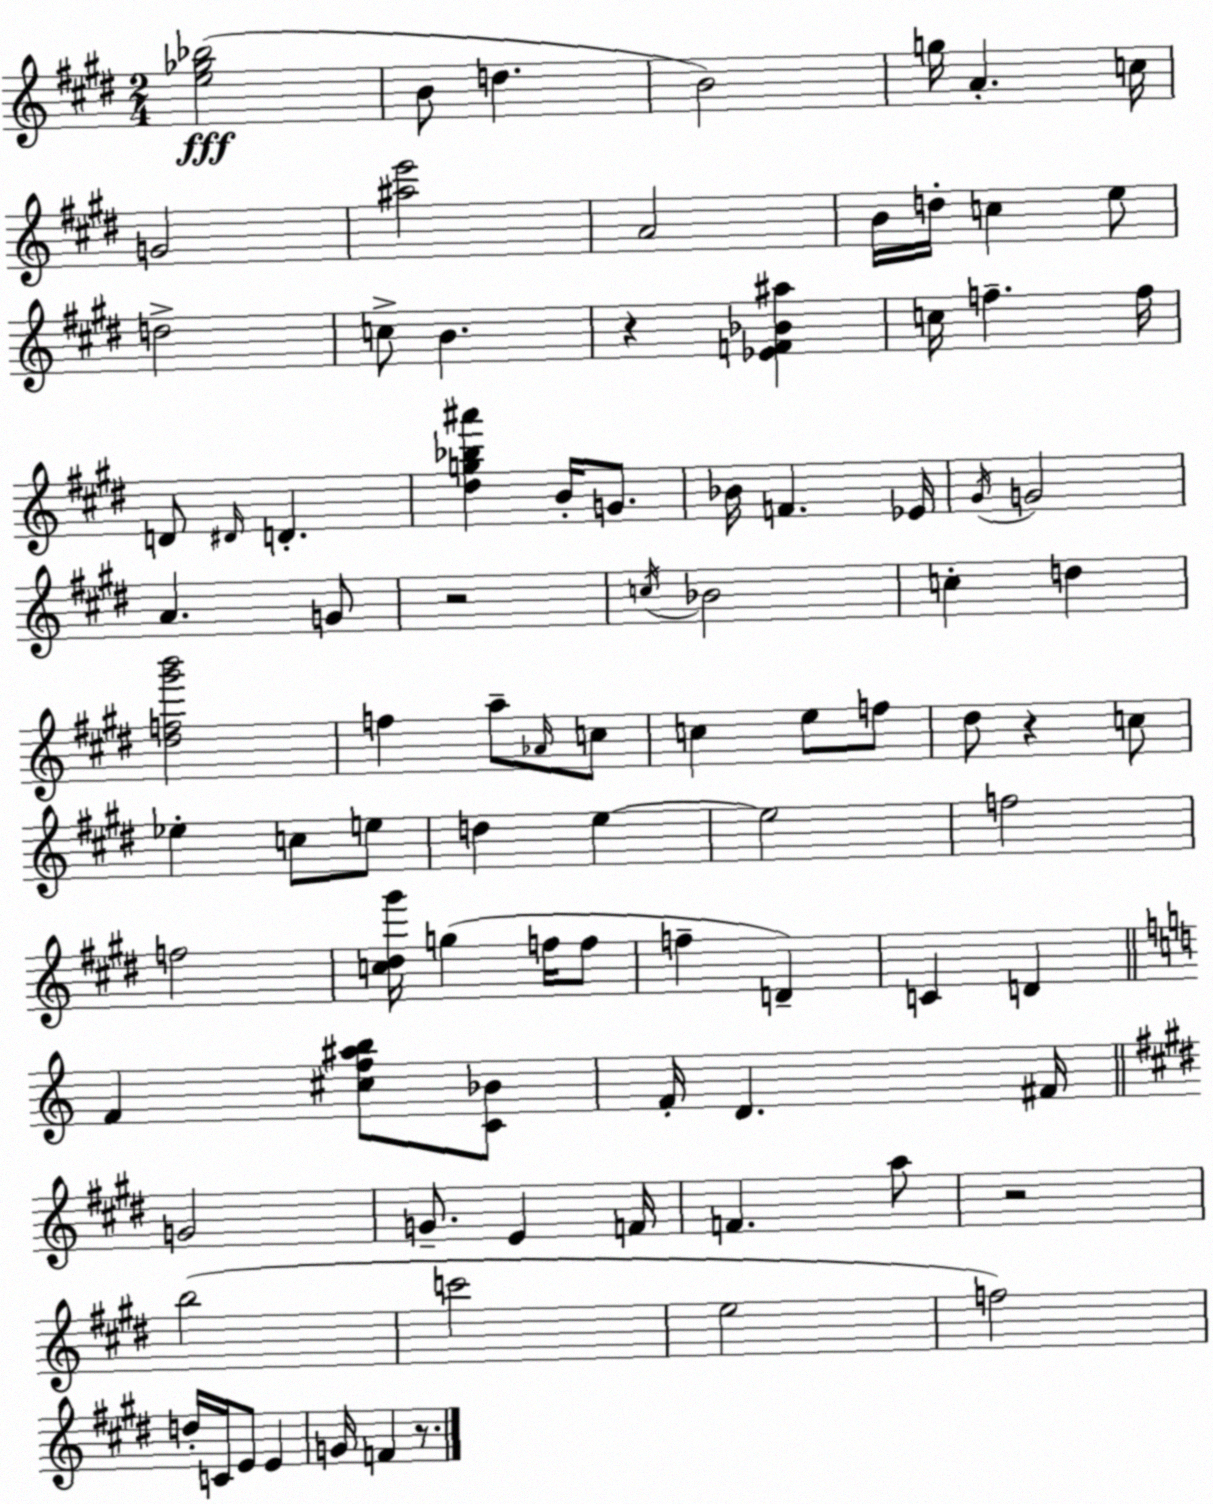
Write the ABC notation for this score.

X:1
T:
M:2/4
L:1/8
K:E
(!fff![e_g_b]4 | B =d3 | B4) | =g/2 .A3 =c/2 |
=G4 | [^ae']4 | A4 | B/2 .=d/2 =c2 e |
!accent!=d4 | !accent!=c B3 | z2 [_E=F_B^a]2 | =c/2 !tenuto!=f3 =f/2 |
=D {^D/2} .=D3 | [d=g_b^a']2 .=B/2 =G3/2 | _B/2 =F3 _E/2 | {/G/2} =G4 |
A3 =G | z4 | {/=c/2} _B4 | .=c2 =d2 |
[d=fg'b']4 | =f2 !tenuto!a {_A/2} =c | =c2 e =f | d z2 =c |
._e2 =c =e | =d2 e2- | e4 | =f4 |
=f4 | [=cdg']/2 (=g2 =f/2 =f | !tenuto!=f2 !tenuto!=D2) | =C2 =D2 ||
K:C
F2 [^cf^ab] [=C_B] | .F/2 D3 ^F/2 ||
K:E
=G4 | !tenuto!=G3/2 E2 =F/2 | =F3 a | z4 |
(b4 | =c'4 | e4 | =f4) |
.=d/2 =C/2 E E2 | =G/2 =F2 z3/2 |]